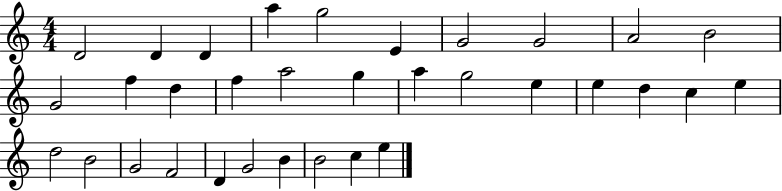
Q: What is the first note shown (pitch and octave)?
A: D4